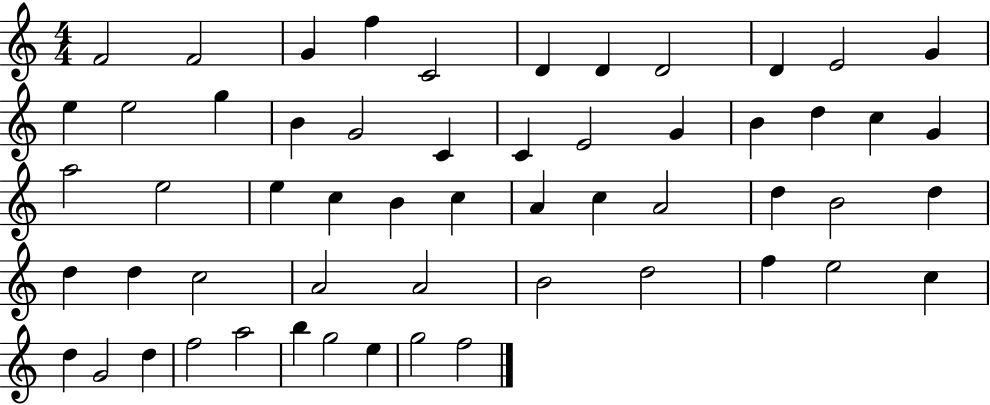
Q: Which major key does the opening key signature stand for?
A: C major